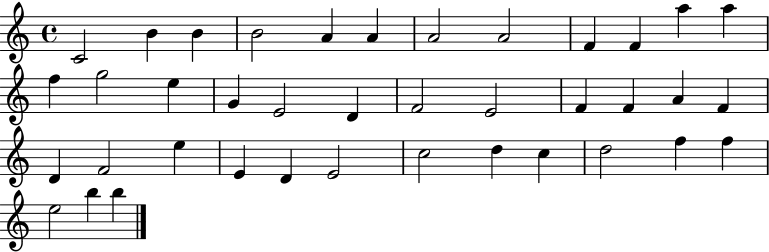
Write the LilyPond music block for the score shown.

{
  \clef treble
  \time 4/4
  \defaultTimeSignature
  \key c \major
  c'2 b'4 b'4 | b'2 a'4 a'4 | a'2 a'2 | f'4 f'4 a''4 a''4 | \break f''4 g''2 e''4 | g'4 e'2 d'4 | f'2 e'2 | f'4 f'4 a'4 f'4 | \break d'4 f'2 e''4 | e'4 d'4 e'2 | c''2 d''4 c''4 | d''2 f''4 f''4 | \break e''2 b''4 b''4 | \bar "|."
}